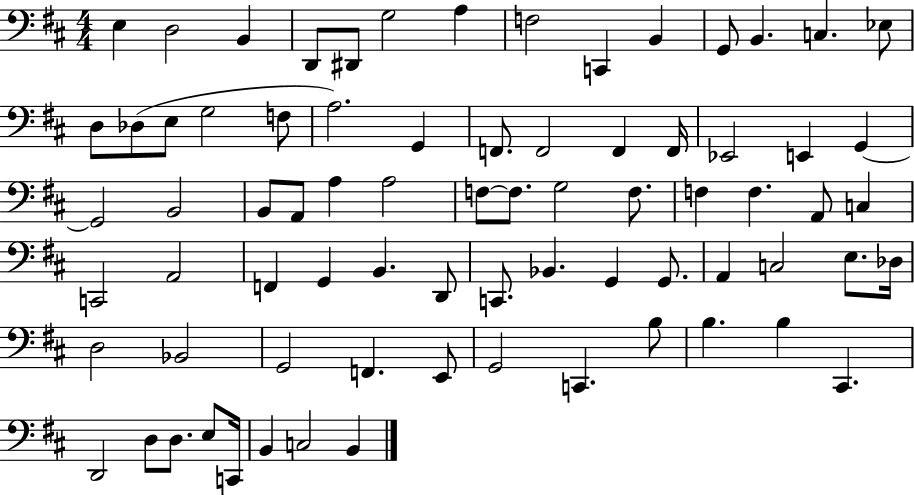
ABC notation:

X:1
T:
M:4/4
L:1/8
K:D clef=bass
E,2 D,4 B,,2 | D,, ^D,, G,4 A,2 | =F,4 =C,,2 B,,2 | G,, B,,3 =C,3 _E, |
D, (_D, E, G,4 =F, | A,6) G,,2 | =F,,3/2 =F,,4 =F,,2 =F,,/2 | _E,,4 =E,,2 G,,2- |
G,,4 B,,4 | B,, A,, A,2 A,4 | =F,- =F,3/2 G,4 =F,3/2 | =F,2 =F,3 A,, =C,2 |
=C,,4 A,,4 | =F,,2 G,,2 B,,3 D,, | =C,,3/2 _B,,3 G,,2 G,,3/2 | A,,2 =C,4 E,3/2 _D,/2 |
D,4 _B,,4 | G,,4 =F,,3 E,, | G,,4 =C,,3 B, | B,3 B,2 C,,3 |
D,,4 D, D,3/2 E, =C,,/2 | B,,2 =C,4 B,,2 |]